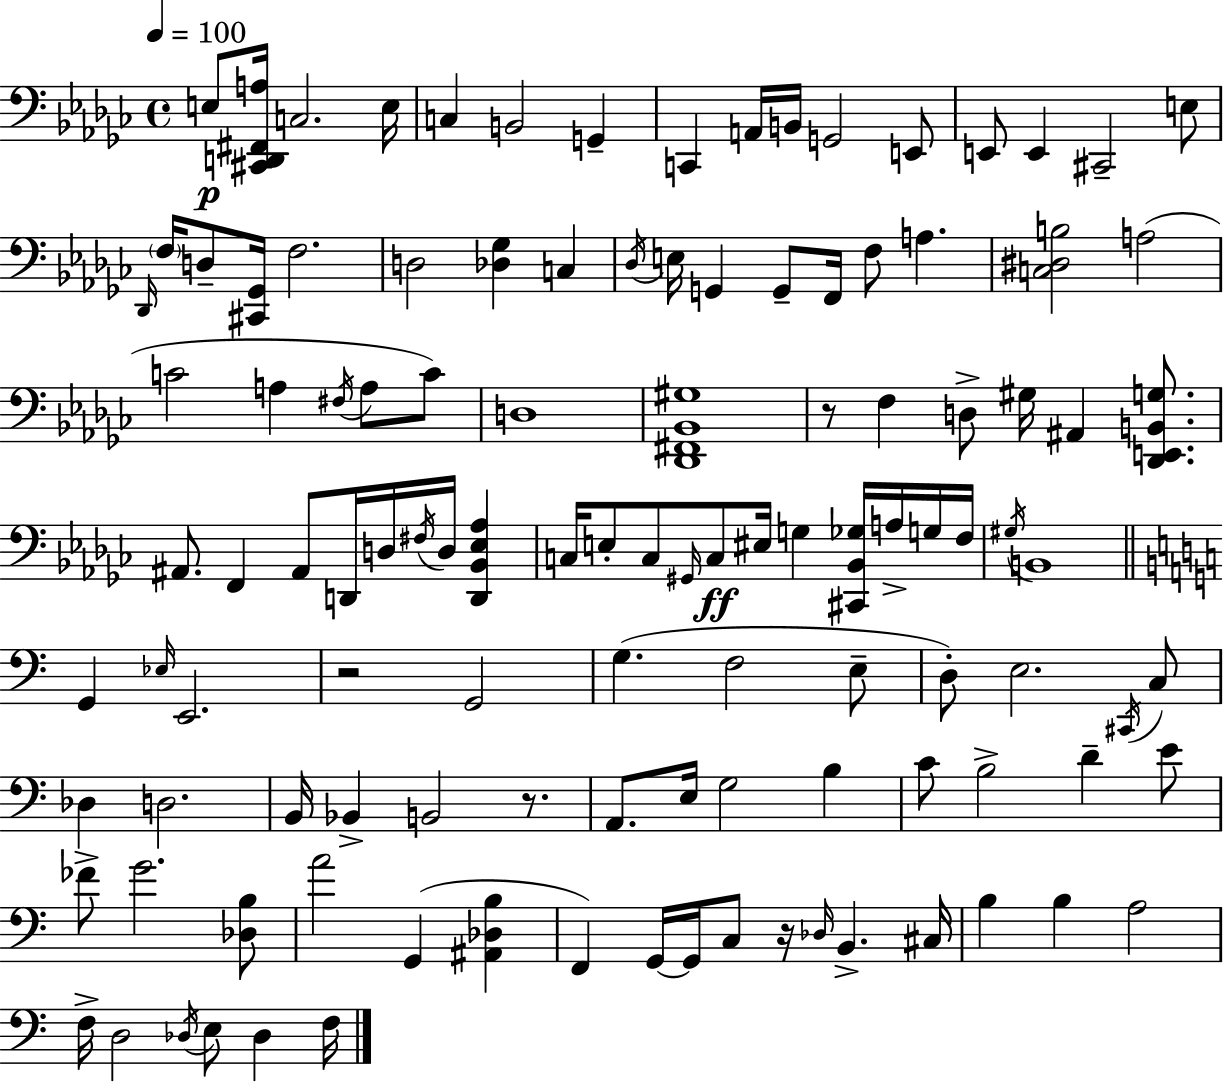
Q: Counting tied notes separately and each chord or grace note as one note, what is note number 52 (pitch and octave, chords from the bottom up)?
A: D3